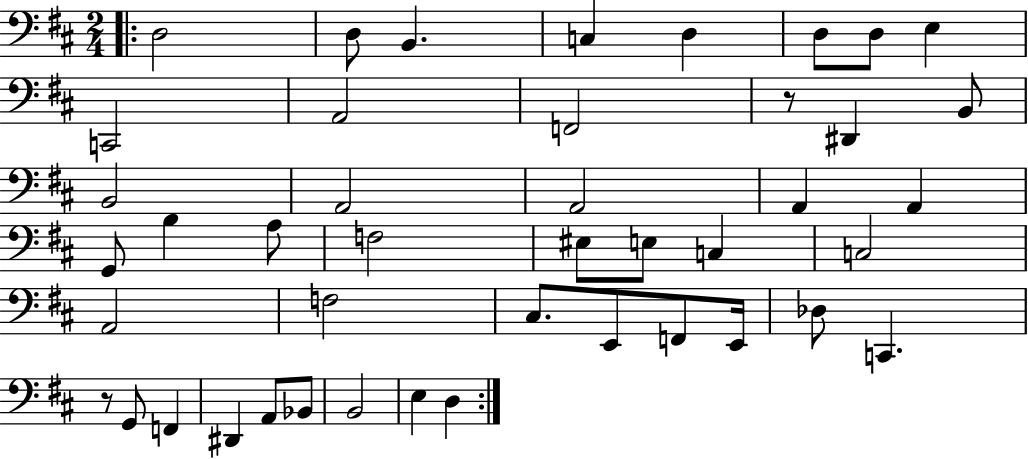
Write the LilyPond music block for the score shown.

{
  \clef bass
  \numericTimeSignature
  \time 2/4
  \key d \major
  \repeat volta 2 { \bar ".|:" d2 | d8 b,4. | c4 d4 | d8 d8 e4 | \break c,2 | a,2 | f,2 | r8 dis,4 b,8 | \break b,2 | a,2 | a,2 | a,4 a,4 | \break g,8 b4 a8 | f2 | eis8 e8 c4 | c2 | \break a,2 | f2 | cis8. e,8 f,8 e,16 | des8 c,4. | \break r8 g,8 f,4 | dis,4 a,8 bes,8 | b,2 | e4 d4 | \break }
}